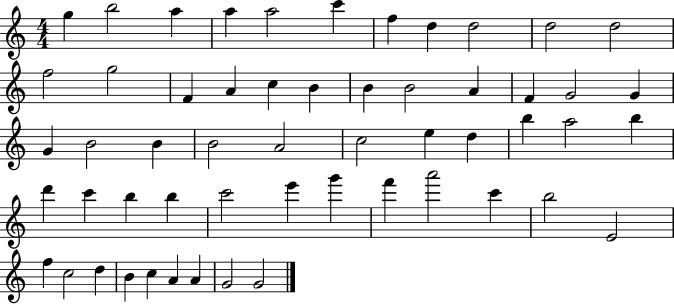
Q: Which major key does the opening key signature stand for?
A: C major